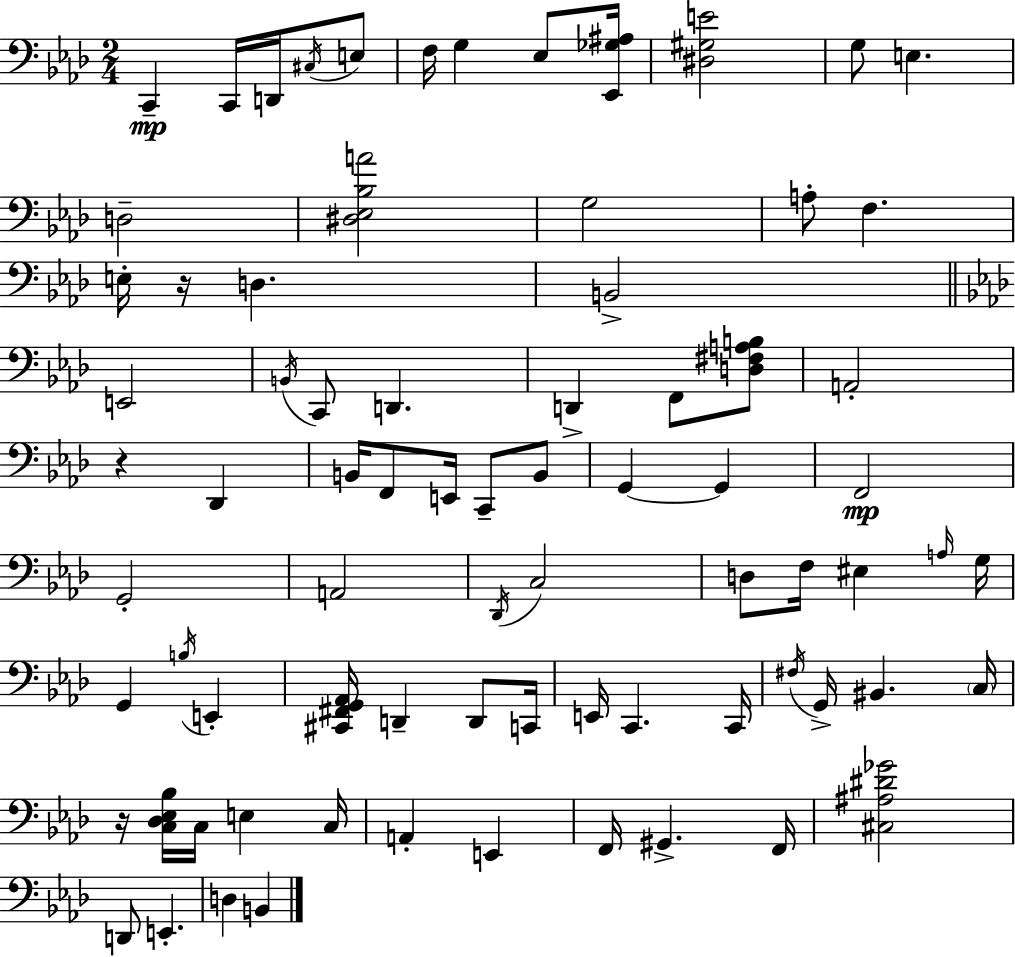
{
  \clef bass
  \numericTimeSignature
  \time 2/4
  \key f \minor
  c,4--\mp c,16 d,16 \acciaccatura { cis16 } e8 | f16 g4 ees8 <ees, ges ais>16 | <dis gis e'>2 | g8 e4. | \break d2-- | <dis ees bes a'>2 | g2 | a8-. f4. | \break e16-. r16 d4. | b,2-> | \bar "||" \break \key aes \major e,2 | \acciaccatura { b,16 } c,8 d,4. | d,4-> f,8 <d fis a b>8 | a,2-. | \break r4 des,4 | b,16 f,8 e,16 c,8-- b,8 | g,4~ g,4 | f,2\mp | \break g,2-. | a,2 | \acciaccatura { des,16 } c2 | d8 f16 eis4 \grace { a16 } g16 | \break g,4 \acciaccatura { b16 } e,4-. | <cis, fis, g, aes,>16 d,4-- d,8 c,16 | e,16 c,4. c,16 | \acciaccatura { fis16 } g,16-> bis,4. \parenthesize c16 | \break r16 <c des ees bes>16 c16 e4 c16 | a,4-. e,4 | f,16 gis,4.-> f,16 | <cis ais dis' ges'>2 | \break d,8 e,4.-. | d4 b,4 | \bar "|."
}